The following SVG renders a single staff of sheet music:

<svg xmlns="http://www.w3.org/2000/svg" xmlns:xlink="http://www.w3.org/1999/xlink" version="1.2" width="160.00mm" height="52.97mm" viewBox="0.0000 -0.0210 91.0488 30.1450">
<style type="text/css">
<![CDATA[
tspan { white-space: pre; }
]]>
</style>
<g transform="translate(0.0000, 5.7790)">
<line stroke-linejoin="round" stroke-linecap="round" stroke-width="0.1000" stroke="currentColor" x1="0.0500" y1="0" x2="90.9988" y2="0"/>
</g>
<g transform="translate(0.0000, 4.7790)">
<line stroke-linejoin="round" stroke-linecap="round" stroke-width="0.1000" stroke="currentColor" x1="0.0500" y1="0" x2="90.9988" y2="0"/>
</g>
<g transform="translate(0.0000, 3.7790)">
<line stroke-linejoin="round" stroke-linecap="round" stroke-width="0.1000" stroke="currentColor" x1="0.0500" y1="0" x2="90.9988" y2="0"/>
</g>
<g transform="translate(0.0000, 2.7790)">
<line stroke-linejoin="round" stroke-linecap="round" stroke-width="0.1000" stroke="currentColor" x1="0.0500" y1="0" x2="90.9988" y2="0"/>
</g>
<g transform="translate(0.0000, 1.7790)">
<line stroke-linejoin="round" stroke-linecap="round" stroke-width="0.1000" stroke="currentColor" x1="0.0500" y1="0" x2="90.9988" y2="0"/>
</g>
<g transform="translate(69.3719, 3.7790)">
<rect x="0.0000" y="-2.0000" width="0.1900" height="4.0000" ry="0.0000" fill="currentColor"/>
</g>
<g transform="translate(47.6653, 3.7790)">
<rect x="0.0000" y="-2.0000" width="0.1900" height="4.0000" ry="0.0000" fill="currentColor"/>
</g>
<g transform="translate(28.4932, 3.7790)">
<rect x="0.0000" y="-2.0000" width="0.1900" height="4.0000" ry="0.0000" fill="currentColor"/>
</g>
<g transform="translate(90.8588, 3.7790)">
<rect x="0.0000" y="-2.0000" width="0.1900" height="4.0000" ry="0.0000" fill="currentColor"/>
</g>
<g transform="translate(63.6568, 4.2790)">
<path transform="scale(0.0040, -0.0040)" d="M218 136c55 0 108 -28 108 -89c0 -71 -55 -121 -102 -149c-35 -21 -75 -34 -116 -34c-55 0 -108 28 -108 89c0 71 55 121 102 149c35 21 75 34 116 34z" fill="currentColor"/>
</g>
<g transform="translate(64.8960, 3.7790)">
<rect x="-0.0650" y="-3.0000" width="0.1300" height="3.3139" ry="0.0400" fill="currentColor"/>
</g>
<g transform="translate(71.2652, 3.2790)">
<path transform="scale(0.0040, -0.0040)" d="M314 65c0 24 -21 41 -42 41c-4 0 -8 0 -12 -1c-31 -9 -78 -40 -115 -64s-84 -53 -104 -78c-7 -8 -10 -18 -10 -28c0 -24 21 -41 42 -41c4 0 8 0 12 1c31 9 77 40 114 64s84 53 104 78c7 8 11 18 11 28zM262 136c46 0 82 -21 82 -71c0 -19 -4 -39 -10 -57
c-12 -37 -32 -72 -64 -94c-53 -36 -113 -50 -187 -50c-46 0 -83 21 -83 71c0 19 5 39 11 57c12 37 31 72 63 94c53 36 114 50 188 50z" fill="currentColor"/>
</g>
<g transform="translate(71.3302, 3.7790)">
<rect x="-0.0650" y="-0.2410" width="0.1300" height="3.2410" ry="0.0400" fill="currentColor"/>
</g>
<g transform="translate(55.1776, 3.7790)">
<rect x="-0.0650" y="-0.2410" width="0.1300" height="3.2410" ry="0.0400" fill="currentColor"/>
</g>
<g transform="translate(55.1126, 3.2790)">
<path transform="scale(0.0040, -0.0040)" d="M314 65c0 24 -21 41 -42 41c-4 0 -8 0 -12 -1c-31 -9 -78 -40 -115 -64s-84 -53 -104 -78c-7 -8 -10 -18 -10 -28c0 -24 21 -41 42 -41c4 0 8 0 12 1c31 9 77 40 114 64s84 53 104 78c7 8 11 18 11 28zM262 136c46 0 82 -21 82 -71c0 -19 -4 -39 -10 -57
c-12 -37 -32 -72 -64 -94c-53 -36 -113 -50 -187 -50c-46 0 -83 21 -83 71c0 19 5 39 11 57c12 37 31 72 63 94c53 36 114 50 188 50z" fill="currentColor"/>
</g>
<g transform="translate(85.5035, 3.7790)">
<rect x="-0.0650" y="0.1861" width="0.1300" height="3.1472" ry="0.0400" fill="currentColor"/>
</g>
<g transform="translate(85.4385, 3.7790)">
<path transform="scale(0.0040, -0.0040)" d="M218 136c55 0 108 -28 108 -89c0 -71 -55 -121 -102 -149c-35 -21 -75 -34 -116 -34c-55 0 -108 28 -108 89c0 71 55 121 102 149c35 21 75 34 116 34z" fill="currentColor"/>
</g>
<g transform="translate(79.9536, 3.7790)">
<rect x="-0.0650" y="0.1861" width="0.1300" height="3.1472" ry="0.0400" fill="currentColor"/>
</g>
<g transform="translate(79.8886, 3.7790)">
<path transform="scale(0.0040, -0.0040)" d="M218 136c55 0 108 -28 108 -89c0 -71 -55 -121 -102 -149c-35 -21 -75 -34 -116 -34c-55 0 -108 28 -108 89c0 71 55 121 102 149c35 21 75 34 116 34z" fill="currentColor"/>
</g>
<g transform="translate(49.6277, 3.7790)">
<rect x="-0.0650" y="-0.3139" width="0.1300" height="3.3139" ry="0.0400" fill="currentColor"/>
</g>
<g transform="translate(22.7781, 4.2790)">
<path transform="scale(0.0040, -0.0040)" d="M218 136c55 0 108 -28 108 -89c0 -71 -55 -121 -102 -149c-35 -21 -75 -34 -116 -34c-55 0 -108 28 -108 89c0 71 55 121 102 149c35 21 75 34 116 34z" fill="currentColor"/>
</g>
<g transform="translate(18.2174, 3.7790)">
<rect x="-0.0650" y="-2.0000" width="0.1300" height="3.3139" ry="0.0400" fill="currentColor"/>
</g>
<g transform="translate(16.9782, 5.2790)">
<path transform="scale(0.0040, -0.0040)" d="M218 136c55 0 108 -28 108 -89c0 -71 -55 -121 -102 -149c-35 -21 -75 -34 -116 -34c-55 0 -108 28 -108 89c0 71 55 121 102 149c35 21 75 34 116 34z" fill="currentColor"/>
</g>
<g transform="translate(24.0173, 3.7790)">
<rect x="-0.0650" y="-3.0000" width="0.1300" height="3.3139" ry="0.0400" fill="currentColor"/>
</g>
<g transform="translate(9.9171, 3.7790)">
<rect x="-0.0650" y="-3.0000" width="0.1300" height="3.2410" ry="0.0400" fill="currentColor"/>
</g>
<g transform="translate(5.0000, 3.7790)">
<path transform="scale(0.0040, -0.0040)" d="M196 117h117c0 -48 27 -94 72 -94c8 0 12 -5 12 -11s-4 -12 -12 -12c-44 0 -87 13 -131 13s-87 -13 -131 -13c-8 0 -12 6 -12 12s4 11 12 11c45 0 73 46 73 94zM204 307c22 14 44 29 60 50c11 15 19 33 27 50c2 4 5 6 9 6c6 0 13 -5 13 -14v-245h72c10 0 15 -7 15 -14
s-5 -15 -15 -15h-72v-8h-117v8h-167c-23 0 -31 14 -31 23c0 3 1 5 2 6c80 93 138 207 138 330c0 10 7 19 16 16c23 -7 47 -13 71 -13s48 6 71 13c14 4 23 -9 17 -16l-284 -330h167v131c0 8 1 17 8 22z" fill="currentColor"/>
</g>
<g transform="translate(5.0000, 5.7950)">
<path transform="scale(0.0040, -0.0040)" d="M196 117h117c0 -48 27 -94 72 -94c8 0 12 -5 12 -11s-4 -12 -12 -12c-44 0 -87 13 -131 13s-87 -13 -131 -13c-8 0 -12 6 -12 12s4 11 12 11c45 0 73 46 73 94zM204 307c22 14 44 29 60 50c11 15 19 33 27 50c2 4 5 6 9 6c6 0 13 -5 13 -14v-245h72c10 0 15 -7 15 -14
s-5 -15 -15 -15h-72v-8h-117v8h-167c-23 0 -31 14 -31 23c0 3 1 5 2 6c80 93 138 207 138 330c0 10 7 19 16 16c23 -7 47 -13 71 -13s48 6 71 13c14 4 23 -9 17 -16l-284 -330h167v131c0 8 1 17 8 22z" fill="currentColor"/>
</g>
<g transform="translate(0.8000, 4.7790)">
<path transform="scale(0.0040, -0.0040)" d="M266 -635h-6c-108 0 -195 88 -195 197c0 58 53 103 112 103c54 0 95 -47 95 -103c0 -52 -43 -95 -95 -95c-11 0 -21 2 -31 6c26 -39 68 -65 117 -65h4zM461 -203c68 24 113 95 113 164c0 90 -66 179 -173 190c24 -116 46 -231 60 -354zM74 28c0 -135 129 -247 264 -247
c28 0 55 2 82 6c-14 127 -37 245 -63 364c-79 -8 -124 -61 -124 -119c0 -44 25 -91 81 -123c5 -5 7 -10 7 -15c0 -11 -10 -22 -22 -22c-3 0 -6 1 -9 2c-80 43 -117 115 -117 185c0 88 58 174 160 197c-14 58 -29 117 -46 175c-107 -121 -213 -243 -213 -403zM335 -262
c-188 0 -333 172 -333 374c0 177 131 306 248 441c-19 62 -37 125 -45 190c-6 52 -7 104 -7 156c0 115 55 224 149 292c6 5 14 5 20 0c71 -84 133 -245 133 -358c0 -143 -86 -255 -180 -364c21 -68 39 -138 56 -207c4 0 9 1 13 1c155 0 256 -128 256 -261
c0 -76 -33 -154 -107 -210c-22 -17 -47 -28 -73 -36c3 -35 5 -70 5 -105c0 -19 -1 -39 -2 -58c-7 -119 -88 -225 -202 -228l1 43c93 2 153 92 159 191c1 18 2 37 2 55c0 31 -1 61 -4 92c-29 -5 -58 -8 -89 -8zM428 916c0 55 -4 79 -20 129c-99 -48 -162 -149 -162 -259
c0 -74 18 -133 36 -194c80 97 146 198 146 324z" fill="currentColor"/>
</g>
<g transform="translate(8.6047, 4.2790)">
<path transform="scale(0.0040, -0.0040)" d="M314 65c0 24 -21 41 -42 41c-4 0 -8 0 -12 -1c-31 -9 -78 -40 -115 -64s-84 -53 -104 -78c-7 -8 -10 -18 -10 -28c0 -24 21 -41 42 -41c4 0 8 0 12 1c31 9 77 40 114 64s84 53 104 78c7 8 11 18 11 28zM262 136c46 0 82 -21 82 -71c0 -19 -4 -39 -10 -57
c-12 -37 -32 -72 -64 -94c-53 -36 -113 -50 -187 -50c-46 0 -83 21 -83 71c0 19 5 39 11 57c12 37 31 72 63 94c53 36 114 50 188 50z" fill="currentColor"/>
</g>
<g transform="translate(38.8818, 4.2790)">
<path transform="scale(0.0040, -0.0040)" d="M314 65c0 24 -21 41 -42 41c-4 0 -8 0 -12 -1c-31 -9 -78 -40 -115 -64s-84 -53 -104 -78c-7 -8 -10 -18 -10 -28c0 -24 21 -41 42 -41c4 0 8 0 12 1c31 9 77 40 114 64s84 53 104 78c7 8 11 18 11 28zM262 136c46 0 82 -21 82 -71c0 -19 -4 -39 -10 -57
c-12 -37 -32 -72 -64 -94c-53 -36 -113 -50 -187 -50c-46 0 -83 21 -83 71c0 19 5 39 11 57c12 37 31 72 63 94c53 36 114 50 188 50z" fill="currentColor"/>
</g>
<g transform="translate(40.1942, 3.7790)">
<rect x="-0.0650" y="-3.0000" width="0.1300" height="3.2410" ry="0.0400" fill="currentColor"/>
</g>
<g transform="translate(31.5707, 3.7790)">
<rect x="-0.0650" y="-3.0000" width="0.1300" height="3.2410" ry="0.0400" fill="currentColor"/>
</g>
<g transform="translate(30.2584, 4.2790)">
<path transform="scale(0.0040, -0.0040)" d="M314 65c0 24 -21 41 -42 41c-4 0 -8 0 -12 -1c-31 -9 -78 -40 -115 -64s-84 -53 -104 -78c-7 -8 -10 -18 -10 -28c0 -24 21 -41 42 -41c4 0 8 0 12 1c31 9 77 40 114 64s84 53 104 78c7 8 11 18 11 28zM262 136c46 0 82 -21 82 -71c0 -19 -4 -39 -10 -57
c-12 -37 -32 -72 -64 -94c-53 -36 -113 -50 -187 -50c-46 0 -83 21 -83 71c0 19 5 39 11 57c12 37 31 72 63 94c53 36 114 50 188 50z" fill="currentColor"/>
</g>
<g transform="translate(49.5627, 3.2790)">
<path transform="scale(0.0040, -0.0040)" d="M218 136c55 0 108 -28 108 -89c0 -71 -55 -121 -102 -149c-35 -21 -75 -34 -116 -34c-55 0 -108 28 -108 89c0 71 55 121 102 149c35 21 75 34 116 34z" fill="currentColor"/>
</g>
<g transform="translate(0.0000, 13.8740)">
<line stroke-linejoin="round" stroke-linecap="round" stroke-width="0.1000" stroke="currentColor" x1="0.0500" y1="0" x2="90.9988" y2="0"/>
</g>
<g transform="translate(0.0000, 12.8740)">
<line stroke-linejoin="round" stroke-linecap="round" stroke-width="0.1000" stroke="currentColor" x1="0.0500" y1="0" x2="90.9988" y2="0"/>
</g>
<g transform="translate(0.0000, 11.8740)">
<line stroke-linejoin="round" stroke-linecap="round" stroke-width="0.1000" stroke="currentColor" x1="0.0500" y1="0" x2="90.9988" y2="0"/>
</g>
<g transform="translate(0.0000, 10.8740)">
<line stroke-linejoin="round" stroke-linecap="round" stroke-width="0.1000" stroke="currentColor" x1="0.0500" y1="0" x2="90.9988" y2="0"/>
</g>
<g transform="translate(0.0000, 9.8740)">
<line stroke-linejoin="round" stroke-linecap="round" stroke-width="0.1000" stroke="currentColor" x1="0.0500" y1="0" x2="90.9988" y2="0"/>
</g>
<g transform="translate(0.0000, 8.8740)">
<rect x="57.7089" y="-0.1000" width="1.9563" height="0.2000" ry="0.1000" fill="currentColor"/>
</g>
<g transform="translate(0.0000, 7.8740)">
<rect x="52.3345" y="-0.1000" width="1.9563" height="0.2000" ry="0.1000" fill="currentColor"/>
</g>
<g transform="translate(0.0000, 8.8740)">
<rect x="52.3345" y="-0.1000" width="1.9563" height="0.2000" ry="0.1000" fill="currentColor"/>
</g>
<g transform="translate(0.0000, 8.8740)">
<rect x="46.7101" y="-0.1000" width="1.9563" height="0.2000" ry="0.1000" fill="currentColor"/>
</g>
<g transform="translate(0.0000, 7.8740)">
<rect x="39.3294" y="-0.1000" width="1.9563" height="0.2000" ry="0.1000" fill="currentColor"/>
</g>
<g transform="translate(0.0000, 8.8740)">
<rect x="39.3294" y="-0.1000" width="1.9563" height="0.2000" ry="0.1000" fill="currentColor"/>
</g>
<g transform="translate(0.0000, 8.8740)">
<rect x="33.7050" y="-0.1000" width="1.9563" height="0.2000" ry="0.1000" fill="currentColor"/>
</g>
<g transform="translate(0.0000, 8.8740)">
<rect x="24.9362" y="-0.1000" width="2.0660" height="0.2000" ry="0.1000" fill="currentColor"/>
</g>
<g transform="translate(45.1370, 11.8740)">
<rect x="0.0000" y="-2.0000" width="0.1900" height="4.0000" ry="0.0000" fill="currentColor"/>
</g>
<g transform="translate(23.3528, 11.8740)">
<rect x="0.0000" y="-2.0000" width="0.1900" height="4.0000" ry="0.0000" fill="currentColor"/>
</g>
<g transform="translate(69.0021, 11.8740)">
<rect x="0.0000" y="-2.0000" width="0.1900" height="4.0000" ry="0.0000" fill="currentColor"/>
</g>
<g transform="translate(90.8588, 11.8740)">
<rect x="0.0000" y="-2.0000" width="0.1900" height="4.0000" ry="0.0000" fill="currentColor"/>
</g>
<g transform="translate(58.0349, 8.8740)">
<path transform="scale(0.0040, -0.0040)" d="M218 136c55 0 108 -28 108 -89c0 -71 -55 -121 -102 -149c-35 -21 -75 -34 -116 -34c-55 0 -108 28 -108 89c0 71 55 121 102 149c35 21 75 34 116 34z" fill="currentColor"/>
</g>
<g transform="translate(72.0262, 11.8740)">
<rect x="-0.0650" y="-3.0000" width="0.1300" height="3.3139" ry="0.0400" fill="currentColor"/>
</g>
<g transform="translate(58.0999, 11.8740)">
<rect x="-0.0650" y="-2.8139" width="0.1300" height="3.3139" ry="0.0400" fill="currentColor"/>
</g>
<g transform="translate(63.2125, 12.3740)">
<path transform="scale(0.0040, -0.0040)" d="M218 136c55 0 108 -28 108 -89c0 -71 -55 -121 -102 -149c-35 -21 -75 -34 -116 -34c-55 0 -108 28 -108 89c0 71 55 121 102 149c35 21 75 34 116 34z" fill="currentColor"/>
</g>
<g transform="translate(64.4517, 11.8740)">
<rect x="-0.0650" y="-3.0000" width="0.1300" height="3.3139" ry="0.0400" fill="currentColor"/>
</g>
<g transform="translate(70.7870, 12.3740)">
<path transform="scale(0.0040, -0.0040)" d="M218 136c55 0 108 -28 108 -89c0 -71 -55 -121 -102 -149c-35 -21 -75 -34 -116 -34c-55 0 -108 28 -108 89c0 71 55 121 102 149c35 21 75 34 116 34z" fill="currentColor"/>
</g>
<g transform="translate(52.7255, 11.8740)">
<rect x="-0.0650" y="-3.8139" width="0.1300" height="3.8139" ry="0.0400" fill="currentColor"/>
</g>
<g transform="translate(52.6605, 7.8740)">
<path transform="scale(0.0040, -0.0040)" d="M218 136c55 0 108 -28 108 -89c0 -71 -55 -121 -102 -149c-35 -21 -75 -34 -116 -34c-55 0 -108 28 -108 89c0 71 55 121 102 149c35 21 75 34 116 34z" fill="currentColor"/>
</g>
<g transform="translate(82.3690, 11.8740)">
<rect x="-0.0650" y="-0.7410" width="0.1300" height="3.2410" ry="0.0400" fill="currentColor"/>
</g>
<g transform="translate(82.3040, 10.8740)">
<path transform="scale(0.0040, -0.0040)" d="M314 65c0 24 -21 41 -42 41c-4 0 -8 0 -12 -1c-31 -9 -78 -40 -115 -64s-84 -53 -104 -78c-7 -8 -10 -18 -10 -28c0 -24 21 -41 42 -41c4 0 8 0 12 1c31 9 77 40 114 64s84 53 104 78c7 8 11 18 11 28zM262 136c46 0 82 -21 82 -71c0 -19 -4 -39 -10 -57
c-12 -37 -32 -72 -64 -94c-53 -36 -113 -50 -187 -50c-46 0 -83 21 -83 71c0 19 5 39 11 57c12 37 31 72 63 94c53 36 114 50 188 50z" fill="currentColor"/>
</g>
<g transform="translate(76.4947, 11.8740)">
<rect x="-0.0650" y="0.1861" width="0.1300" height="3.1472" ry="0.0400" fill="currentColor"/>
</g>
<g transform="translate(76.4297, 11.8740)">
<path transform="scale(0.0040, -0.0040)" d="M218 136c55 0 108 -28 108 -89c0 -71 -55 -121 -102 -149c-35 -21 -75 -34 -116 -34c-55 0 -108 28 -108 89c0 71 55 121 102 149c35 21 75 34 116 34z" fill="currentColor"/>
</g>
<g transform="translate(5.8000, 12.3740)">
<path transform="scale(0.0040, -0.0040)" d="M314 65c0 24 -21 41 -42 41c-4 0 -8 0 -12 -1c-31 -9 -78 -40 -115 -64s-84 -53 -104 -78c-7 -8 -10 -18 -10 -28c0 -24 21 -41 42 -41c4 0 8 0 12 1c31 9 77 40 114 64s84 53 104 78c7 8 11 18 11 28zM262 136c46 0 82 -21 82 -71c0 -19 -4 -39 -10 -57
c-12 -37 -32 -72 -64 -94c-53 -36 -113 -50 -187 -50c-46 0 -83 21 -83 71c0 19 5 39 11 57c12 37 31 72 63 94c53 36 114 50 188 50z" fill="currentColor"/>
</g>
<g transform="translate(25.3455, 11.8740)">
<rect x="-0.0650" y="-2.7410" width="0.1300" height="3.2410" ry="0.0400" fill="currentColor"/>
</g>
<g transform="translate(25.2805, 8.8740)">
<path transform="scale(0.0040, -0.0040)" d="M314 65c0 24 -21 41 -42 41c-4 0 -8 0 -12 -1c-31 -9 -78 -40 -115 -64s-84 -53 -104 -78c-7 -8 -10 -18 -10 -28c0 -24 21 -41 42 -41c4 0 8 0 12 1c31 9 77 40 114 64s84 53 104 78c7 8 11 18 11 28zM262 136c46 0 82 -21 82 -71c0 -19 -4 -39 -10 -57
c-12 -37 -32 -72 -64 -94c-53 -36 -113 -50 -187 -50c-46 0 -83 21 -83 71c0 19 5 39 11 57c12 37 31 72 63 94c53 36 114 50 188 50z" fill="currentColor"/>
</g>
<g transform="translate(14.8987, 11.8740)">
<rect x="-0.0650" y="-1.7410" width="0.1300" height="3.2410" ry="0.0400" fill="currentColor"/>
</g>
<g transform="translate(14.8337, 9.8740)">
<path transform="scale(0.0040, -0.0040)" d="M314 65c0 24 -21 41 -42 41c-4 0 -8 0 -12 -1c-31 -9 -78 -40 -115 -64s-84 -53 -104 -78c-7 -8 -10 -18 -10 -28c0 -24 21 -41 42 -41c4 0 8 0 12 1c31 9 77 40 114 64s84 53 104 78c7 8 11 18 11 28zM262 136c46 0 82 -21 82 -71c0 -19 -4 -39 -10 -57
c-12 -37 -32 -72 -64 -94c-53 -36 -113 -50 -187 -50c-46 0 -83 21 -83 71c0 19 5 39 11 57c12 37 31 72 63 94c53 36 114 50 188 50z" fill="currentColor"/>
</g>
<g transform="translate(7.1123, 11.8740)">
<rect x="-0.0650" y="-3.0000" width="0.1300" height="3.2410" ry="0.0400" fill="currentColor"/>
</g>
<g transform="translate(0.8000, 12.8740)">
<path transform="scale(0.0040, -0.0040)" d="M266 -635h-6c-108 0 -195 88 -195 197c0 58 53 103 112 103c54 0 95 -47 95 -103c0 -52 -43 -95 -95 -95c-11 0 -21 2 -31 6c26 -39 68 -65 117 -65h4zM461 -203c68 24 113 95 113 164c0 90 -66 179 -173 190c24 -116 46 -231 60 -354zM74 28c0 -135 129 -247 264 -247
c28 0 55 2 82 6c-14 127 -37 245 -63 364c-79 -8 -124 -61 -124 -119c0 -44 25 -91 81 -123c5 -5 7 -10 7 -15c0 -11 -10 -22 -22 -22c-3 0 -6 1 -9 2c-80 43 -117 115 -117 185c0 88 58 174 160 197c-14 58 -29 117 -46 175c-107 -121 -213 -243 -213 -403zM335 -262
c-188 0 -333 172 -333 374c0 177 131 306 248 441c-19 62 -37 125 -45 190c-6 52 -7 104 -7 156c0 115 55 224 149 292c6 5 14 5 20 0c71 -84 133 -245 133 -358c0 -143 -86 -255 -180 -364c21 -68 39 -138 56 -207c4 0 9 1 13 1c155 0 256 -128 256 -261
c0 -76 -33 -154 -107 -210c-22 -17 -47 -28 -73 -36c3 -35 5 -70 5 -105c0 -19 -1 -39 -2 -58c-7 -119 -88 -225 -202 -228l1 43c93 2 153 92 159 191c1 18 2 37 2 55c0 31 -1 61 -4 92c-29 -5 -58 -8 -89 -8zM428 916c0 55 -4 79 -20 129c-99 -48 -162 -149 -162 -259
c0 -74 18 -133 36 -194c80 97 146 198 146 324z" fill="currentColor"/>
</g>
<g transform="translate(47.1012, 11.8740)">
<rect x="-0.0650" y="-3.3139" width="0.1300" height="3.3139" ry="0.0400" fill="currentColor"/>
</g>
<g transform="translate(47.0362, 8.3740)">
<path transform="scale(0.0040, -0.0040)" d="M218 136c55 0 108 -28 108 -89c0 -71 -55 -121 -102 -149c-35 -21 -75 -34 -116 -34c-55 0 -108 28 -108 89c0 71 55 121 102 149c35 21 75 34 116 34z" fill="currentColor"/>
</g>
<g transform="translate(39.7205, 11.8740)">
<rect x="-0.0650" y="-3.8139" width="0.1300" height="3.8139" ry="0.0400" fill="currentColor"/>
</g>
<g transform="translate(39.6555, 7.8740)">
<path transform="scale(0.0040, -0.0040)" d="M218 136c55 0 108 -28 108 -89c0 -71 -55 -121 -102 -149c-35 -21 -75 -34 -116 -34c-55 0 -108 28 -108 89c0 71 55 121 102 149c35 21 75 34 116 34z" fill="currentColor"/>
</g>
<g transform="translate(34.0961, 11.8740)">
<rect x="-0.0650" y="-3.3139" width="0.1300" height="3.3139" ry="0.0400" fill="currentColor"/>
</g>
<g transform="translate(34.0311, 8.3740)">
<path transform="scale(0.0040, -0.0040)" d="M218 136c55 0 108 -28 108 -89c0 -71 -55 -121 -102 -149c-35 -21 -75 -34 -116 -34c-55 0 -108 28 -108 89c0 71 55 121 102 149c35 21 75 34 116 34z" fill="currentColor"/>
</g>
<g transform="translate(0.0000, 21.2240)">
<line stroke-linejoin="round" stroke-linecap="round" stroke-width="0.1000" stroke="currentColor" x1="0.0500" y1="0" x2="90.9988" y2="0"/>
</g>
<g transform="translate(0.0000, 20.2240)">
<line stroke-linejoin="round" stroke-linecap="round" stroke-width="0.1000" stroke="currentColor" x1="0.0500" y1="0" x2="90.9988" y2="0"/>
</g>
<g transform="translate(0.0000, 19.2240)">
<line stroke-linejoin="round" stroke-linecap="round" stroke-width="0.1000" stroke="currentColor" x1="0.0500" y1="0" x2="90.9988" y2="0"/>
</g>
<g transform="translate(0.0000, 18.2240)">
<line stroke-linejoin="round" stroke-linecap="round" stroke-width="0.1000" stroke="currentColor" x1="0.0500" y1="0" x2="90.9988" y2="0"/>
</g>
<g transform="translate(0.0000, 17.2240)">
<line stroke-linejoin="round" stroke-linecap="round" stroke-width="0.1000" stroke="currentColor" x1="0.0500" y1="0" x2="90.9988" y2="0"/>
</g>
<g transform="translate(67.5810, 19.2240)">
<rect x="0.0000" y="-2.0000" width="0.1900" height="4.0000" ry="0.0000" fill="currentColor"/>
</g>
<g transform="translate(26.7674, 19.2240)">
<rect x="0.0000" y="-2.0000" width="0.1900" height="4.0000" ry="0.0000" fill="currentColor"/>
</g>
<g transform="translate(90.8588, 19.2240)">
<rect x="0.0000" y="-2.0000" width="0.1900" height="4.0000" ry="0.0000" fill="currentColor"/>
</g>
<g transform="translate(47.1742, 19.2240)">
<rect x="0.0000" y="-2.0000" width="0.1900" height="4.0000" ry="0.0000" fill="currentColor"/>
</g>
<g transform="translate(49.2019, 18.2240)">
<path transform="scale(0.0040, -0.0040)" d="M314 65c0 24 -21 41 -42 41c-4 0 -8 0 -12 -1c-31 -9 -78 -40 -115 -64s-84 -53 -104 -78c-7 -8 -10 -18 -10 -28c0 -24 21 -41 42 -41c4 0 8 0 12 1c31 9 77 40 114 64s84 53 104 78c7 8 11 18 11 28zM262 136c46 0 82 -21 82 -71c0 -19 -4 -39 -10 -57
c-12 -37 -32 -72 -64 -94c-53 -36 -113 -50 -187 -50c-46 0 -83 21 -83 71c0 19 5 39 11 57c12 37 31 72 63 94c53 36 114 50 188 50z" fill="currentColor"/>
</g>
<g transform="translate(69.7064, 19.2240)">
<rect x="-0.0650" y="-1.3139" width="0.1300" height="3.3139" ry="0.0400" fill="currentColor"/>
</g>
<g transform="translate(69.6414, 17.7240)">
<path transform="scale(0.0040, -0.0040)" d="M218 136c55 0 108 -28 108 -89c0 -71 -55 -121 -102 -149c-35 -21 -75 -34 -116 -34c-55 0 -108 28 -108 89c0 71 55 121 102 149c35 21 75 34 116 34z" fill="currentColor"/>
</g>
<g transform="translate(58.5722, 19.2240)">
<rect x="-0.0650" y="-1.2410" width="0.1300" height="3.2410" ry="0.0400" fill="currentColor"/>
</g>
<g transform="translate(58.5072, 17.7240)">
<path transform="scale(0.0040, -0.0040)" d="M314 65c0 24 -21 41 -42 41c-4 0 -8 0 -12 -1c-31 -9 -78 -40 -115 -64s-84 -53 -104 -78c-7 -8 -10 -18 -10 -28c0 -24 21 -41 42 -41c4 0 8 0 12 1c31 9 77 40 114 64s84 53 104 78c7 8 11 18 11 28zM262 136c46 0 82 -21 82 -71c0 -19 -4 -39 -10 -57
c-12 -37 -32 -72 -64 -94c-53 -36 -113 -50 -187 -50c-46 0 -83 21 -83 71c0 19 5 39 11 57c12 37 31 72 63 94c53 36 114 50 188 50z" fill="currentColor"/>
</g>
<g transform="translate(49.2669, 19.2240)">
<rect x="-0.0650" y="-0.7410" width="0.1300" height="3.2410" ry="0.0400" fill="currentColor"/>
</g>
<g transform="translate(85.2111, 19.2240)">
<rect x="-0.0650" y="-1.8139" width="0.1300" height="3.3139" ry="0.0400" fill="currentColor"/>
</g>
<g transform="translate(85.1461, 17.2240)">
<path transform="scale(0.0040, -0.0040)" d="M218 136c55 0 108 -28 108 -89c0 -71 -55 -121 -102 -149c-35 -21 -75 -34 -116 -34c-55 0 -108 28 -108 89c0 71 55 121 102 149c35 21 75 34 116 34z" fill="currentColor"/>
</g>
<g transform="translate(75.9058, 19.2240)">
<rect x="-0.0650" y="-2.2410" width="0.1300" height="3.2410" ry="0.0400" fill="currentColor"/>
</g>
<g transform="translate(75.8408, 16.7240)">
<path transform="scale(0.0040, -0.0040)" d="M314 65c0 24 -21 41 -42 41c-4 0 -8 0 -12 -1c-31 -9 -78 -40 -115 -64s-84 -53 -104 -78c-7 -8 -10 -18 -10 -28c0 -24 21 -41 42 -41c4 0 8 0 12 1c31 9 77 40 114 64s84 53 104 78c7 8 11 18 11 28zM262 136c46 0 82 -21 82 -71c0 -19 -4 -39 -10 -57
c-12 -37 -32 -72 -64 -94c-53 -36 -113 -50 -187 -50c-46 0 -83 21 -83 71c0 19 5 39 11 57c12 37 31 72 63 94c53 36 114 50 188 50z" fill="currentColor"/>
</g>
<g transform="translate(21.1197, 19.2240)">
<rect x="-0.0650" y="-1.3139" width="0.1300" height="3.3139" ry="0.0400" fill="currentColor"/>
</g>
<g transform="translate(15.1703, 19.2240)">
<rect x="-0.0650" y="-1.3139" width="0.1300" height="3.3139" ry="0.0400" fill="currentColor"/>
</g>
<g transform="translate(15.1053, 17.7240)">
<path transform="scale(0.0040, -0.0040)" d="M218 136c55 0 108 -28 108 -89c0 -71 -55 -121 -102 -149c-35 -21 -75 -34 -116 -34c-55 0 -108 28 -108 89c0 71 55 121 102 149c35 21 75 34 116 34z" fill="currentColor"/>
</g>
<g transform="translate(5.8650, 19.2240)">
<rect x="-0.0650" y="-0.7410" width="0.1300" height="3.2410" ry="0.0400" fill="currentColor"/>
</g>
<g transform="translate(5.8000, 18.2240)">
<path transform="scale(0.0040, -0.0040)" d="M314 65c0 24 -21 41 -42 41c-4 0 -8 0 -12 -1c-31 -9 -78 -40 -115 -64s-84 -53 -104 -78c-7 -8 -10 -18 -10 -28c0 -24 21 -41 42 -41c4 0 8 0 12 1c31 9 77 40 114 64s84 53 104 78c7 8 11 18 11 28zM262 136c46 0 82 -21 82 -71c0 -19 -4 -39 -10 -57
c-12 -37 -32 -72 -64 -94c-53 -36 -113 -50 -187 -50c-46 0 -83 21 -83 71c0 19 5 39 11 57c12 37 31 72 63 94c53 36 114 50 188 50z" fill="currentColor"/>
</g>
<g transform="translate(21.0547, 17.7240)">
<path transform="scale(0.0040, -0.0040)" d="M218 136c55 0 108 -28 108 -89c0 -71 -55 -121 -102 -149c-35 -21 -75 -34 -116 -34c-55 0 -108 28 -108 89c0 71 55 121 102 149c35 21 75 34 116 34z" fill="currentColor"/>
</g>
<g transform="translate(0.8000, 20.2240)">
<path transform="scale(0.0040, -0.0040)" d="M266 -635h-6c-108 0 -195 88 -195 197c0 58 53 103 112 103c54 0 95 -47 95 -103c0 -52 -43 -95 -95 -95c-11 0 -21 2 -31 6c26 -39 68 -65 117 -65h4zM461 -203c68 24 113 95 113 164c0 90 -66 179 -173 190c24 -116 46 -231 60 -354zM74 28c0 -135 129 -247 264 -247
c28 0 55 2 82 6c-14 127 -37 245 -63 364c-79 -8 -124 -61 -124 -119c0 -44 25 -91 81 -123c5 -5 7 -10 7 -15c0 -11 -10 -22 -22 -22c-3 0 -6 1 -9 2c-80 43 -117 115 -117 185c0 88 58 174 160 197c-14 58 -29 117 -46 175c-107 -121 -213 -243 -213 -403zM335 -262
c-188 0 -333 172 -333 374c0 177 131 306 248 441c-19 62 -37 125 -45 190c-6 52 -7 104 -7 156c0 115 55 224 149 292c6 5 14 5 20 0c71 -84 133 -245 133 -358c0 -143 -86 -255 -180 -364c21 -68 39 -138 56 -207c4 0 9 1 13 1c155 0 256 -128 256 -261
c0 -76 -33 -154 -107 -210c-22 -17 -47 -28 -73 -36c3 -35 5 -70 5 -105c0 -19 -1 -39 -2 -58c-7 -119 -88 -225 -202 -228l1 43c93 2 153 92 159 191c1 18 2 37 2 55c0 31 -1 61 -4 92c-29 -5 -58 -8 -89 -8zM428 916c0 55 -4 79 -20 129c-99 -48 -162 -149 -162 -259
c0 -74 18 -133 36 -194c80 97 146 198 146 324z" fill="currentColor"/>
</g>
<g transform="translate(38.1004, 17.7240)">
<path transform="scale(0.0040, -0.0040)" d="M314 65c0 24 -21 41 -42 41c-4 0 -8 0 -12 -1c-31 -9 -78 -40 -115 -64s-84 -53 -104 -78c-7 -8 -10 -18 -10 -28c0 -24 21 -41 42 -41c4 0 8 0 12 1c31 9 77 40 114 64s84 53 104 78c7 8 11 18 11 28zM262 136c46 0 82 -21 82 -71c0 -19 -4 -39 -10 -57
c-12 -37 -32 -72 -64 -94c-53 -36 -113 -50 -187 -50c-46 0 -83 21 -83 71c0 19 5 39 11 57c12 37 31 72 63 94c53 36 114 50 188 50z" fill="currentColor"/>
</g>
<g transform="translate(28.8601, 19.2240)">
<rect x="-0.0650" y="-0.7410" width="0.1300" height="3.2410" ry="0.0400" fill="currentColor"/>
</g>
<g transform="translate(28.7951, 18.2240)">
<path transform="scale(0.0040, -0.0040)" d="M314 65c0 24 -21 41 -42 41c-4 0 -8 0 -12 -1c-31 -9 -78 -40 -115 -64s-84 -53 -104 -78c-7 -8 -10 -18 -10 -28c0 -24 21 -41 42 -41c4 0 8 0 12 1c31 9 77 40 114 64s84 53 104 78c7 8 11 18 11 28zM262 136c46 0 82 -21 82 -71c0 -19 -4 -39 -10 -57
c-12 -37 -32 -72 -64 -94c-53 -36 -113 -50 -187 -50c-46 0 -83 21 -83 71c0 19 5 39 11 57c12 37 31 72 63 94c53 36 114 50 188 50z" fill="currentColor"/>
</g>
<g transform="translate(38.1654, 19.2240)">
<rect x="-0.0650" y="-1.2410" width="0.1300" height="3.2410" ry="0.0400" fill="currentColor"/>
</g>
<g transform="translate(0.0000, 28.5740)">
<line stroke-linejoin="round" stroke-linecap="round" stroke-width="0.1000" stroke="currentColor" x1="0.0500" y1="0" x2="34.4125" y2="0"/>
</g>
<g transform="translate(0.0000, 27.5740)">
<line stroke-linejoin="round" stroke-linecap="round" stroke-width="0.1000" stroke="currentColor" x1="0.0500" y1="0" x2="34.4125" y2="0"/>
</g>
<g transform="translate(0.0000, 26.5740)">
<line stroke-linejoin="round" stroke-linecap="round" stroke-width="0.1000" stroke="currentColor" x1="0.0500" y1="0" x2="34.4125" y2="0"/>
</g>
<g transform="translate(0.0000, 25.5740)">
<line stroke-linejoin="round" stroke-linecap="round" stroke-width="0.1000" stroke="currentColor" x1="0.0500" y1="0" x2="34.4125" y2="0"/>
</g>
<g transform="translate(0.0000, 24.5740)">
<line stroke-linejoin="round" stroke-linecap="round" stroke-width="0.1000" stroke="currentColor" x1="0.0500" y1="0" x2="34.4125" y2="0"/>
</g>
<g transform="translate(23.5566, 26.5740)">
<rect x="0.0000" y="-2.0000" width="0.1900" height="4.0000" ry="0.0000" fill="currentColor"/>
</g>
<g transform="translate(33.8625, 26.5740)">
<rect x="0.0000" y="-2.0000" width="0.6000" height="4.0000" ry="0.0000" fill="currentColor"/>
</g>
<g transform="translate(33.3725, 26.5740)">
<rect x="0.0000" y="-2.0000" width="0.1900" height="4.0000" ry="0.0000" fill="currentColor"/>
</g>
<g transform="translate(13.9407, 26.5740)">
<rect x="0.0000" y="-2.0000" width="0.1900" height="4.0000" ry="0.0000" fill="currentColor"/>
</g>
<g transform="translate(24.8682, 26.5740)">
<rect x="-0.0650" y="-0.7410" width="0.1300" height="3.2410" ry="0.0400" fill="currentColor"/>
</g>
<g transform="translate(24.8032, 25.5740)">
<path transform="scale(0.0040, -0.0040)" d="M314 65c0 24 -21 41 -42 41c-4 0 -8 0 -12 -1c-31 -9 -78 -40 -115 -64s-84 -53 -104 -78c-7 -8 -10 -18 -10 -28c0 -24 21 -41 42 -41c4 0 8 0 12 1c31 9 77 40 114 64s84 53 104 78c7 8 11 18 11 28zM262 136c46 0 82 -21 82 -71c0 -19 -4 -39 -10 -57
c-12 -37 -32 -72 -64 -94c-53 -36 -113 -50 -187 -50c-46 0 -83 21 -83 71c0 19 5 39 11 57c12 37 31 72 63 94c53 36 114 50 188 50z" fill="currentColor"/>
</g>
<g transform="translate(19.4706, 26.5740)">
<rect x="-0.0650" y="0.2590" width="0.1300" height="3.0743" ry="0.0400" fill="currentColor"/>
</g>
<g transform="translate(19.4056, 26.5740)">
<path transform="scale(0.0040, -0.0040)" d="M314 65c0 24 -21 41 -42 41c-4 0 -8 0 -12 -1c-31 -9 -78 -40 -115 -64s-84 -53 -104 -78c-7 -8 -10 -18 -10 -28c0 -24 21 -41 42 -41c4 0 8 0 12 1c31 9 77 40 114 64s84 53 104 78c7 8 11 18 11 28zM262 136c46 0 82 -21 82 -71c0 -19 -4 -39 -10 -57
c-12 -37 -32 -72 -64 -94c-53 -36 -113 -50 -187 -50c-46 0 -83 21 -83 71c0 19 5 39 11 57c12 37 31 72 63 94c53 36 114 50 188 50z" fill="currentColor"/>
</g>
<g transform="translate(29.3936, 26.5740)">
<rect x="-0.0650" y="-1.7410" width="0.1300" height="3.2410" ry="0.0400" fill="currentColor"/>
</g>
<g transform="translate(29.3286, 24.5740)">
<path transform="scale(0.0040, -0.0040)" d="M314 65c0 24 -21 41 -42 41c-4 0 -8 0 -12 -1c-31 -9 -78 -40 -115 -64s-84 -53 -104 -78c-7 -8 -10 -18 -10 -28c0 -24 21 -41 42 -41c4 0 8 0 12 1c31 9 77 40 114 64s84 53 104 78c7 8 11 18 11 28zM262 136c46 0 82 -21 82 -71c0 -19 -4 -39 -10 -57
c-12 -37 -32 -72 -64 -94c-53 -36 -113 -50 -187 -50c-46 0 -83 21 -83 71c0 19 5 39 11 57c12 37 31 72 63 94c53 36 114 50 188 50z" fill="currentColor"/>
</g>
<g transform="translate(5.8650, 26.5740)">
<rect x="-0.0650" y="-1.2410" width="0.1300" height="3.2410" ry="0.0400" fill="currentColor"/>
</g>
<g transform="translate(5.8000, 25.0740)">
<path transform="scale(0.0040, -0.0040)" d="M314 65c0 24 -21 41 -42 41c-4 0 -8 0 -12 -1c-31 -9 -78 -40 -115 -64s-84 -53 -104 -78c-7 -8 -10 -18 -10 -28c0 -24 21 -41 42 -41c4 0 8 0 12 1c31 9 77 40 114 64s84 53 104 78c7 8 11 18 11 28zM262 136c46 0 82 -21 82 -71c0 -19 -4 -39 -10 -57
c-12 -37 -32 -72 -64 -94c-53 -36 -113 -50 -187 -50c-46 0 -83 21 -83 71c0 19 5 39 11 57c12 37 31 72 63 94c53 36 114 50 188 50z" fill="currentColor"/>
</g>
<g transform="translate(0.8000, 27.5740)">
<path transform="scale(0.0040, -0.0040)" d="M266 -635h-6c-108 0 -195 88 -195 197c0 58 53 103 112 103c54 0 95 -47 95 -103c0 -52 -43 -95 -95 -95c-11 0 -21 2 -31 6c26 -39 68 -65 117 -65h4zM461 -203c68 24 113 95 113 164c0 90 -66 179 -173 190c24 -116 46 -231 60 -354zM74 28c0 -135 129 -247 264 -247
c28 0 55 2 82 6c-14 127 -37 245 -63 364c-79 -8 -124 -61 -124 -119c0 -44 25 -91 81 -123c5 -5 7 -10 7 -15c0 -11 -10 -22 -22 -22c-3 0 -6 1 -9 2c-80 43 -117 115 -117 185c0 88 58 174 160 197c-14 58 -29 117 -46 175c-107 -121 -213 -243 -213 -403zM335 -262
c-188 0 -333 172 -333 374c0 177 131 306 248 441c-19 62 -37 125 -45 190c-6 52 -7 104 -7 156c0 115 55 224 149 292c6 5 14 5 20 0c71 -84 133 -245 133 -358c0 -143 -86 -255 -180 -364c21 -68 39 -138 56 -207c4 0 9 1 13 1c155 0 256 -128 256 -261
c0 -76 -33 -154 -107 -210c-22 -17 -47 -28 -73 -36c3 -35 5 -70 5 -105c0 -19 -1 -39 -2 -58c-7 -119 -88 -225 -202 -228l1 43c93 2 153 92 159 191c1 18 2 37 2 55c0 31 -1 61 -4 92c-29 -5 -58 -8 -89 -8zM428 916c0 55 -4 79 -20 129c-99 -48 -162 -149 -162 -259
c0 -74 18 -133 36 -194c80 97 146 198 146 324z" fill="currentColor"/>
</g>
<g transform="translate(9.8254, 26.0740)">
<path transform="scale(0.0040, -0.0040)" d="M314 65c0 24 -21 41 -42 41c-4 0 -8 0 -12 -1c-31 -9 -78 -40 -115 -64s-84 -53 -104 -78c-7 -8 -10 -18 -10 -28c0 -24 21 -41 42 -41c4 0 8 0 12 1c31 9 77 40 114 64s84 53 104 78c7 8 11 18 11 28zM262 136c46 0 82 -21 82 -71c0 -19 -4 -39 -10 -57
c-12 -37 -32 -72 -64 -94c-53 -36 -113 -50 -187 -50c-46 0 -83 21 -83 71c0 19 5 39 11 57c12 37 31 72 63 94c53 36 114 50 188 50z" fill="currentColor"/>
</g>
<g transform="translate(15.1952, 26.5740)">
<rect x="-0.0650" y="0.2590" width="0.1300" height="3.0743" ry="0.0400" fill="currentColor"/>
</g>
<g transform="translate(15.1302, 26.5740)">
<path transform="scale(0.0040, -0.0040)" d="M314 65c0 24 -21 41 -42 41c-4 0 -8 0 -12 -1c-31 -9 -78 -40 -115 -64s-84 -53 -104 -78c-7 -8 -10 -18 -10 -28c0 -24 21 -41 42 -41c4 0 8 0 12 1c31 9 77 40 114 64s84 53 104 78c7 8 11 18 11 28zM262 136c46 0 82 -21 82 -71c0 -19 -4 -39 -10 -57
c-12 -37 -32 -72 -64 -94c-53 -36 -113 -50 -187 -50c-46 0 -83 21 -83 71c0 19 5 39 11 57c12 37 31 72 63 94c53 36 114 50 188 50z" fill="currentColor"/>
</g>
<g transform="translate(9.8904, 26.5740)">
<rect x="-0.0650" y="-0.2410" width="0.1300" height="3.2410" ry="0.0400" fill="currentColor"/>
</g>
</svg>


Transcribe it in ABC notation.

X:1
T:
M:4/4
L:1/8
K:C
A4 F2 A2 | A4 A4 | c2 c4 A2 | c4 B2 B2 |
A4 f4 | a4 b2 c'2 | b2 c'2 a2 A2 | A2 B2 d4 |
d4 e2 e2 | d4 e4 | d4 e4 | e2 g4 f2 |
e4 c4 | B4 B4 | d4 f4 |]